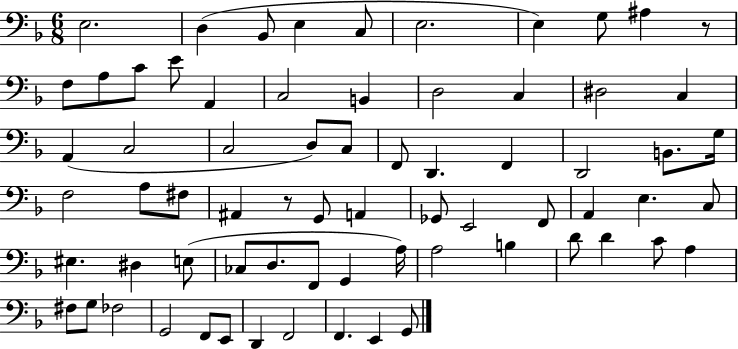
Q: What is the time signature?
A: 6/8